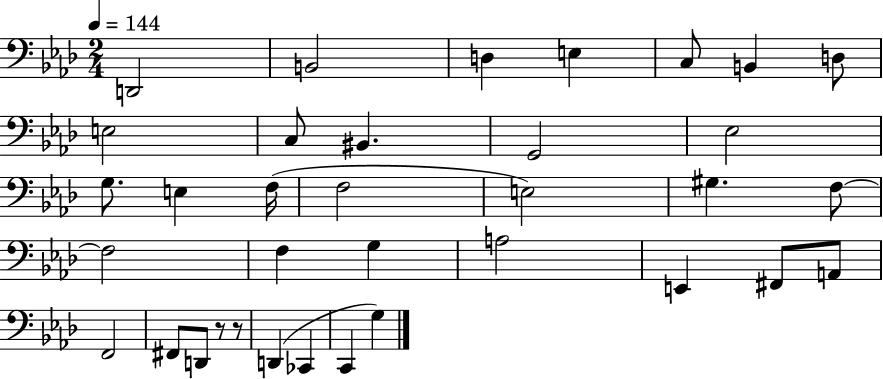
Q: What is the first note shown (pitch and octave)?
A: D2